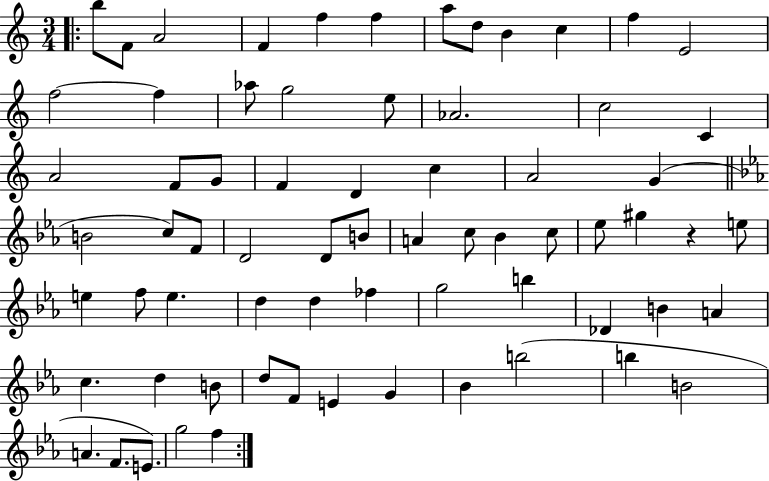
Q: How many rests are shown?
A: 1